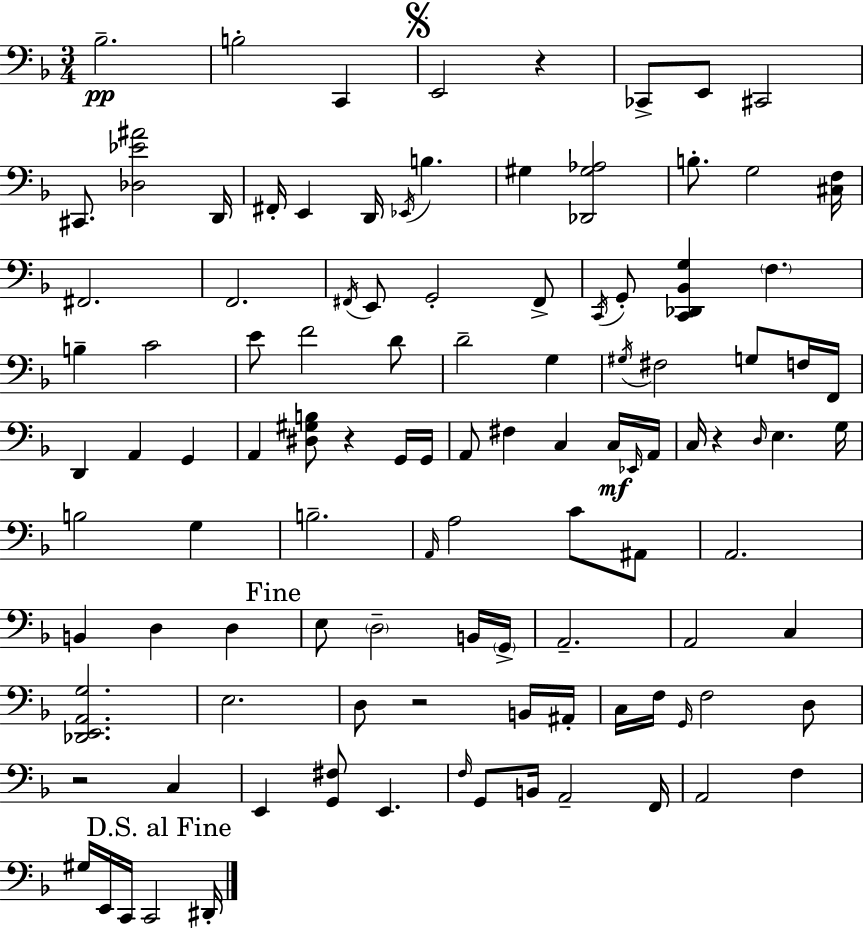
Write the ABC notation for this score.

X:1
T:
M:3/4
L:1/8
K:Dm clef=bass
!pp!!tenuto!B,6 | .=B,4 C,,2 !segno!| E,,4 z2 | !accent!_C,, E,, ^C,,4 |
^C,,3/2 [_D,_E^A]4 =D,,/2 | .^F,,/2 E,,2 D,,/2 {/_E,,/2} =B,3 | ^G,2 [_D,,^G,_A,]4 | .=B,3/2 G,4 [^C,F,]/2 |
^F,,6 | F,,6 | {/^F,,/2} E,, .G,,4 !accent!^F,, | {/C,,/2} .G,, [C,,_D,,B,,G,]2 F,3 |
!tenuto!=B,2 C4 | E F4 D | !tenuto!D4 G,2 | {/^G,/2} ^F,4 =G, =F,/2 =F,,/2 |
D,,2 A,,2 G,,2 | A,,2 [^D,^G,=B,] z2 =G,,/2 =G,,/2 | A,, ^F,2 C,2 !mf!C,/2 {_E,,/2} A,,/2 | C,/2 z2 {D,/2} E,3 G,/2 |
=B,4 G,2 | !tenuto!=B,6 | {A,,/2} A,4 C ^A,, | A,,6 |
=B,,2 D,2 D,2 "^Fine"| E, !tenuto!D,4 =B,,/2 !accent!G,,/2 | !tenuto!A,,6 | A,,4 C,2 |
[_D,,E,,A,,G,]6 | E,6 | D, z4 =B,,/2 .^A,,/2 | C,/2 F,/2 {G,,/2} F,4 D, |
z4 C,2 | E,,2 [G,,^F,] E,,3 | {F,/2} G,, =B,,/2 !tenuto!A,,4 F,,/2 | A,,4 F,2 |
^G,/2 E,,/2 C,,/2 C,,4 .^D,,/2 "^D.S. al Fine"|]